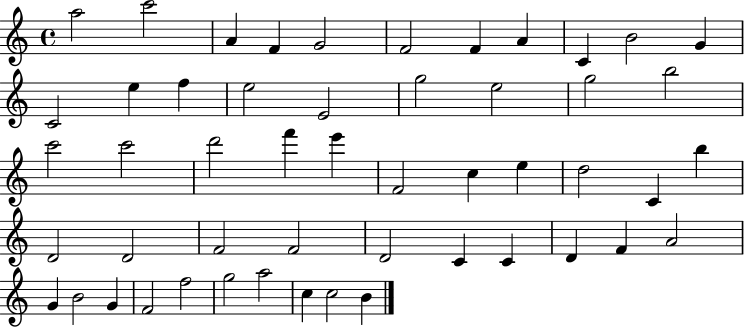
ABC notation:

X:1
T:
M:C
L:1/8
K:C
a4 c'4 | A2 F2 G4 | F4 F2 A2 | C2 B4 G2 |
C4 e2 f2 | e4 E4 | g4 e4 | g4 b4 |
c'4 c'4 | d'4 f'2 e'2 | F4 c2 e2 | d4 C2 b2 |
D4 D4 | F4 F4 | D4 C2 C2 | D2 F2 A4 |
G2 B4 G2 | F4 f4 | g4 a4 | c2 c4 B2 |]